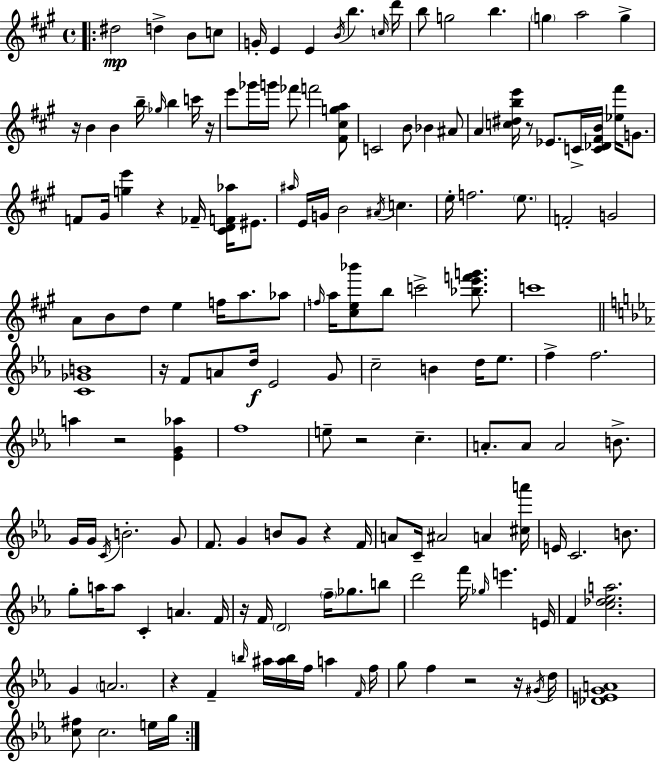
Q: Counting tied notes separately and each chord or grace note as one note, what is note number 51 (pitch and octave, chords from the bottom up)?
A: A#4